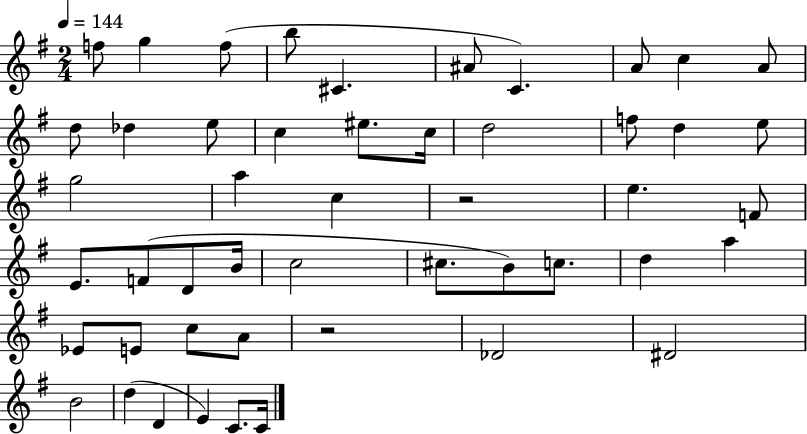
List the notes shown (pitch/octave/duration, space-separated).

F5/e G5/q F5/e B5/e C#4/q. A#4/e C4/q. A4/e C5/q A4/e D5/e Db5/q E5/e C5/q E#5/e. C5/s D5/h F5/e D5/q E5/e G5/h A5/q C5/q R/h E5/q. F4/e E4/e. F4/e D4/e B4/s C5/h C#5/e. B4/e C5/e. D5/q A5/q Eb4/e E4/e C5/e A4/e R/h Db4/h D#4/h B4/h D5/q D4/q E4/q C4/e. C4/s